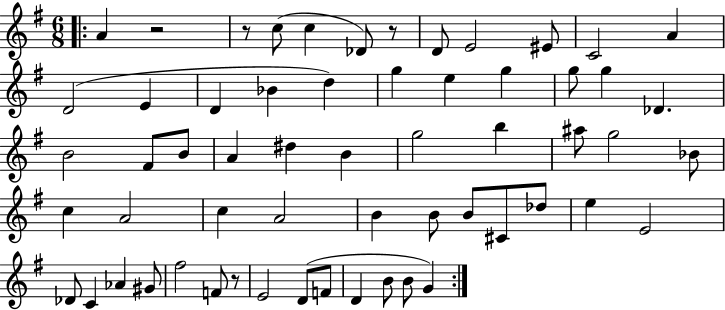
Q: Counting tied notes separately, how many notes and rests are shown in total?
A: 59